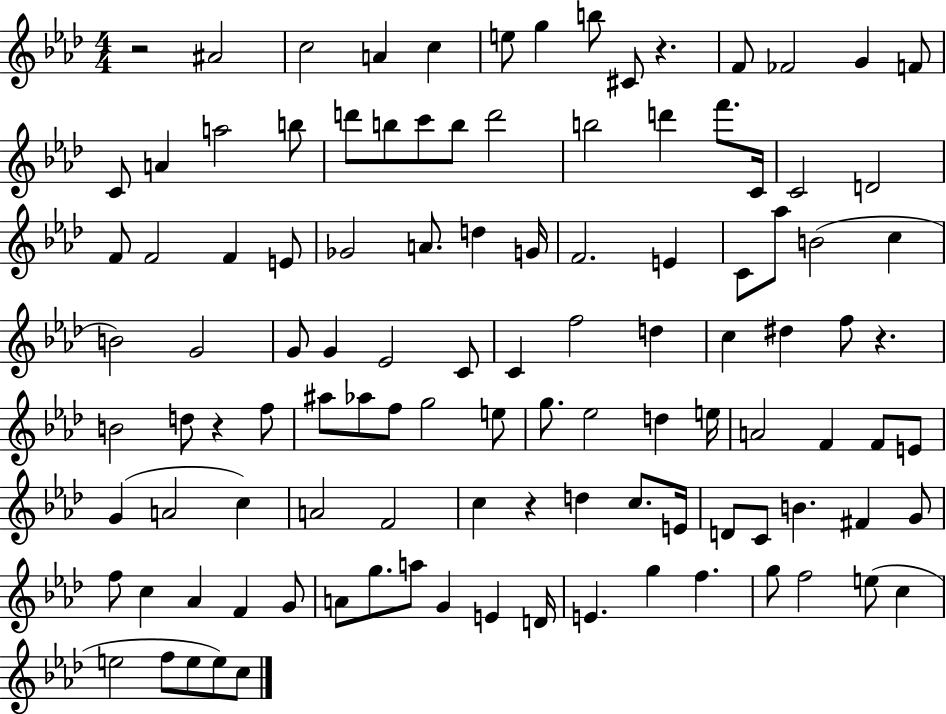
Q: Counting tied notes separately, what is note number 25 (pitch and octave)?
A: C4